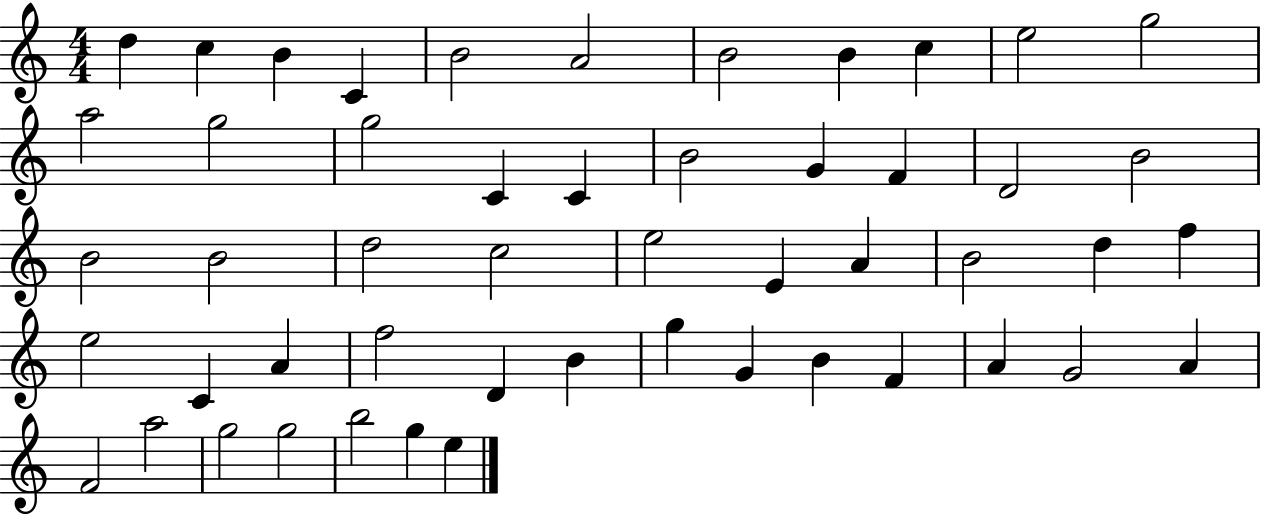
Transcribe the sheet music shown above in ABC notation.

X:1
T:
M:4/4
L:1/8
K:C
d2 c2 B2 C2 | B4 A4 | B4 B2 c2 | e4 g4 |
a4 g4 | g4 C2 C2 | B4 G2 F2 | D4 B4 |
B4 B4 | d4 c4 | e4 E2 A2 | B4 d2 f2 |
e4 C2 A2 | f4 D2 B2 | g2 G2 B2 F2 | A2 G4 A2 |
F4 a4 | g4 g4 | b4 g2 e2 |]